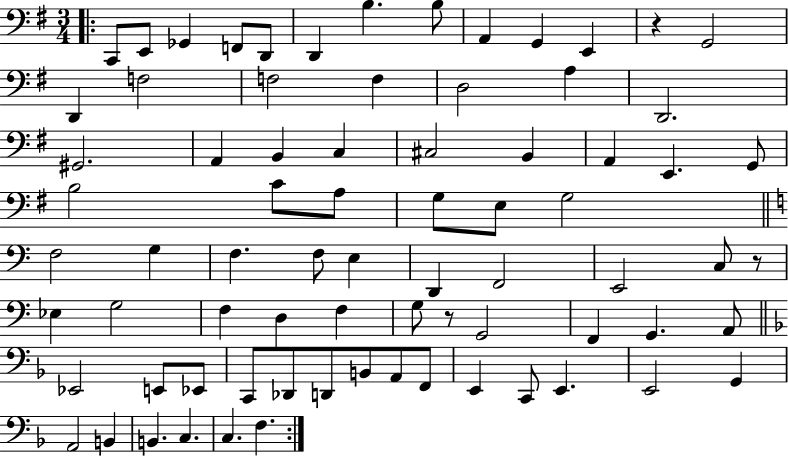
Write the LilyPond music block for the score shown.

{
  \clef bass
  \numericTimeSignature
  \time 3/4
  \key g \major
  \repeat volta 2 { \bar ".|:" c,8 e,8 ges,4 f,8 d,8 | d,4 b4. b8 | a,4 g,4 e,4 | r4 g,2 | \break d,4 f2 | f2 f4 | d2 a4 | d,2. | \break gis,2. | a,4 b,4 c4 | cis2 b,4 | a,4 e,4. g,8 | \break b2 c'8 a8 | g8 e8 g2 | \bar "||" \break \key a \minor f2 g4 | f4. f8 e4 | d,4 f,2 | e,2 c8 r8 | \break ees4 g2 | f4 d4 f4 | g8 r8 g,2 | f,4 g,4. a,8 | \break \bar "||" \break \key f \major ees,2 e,8 ees,8 | c,8 des,8 d,8 b,8 a,8 f,8 | e,4 c,8 e,4. | e,2 g,4 | \break a,2 b,4 | b,4. c4. | c4. f4. | }
}